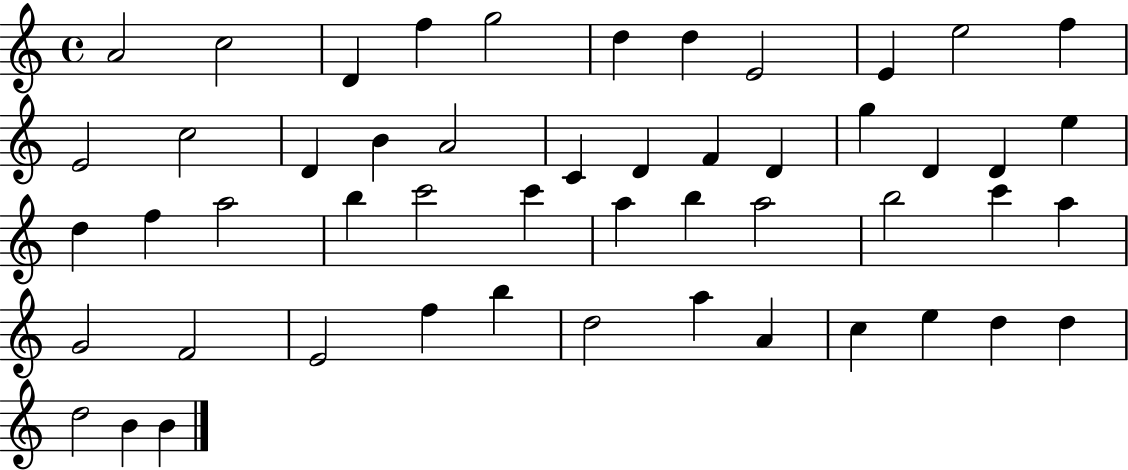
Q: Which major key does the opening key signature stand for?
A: C major